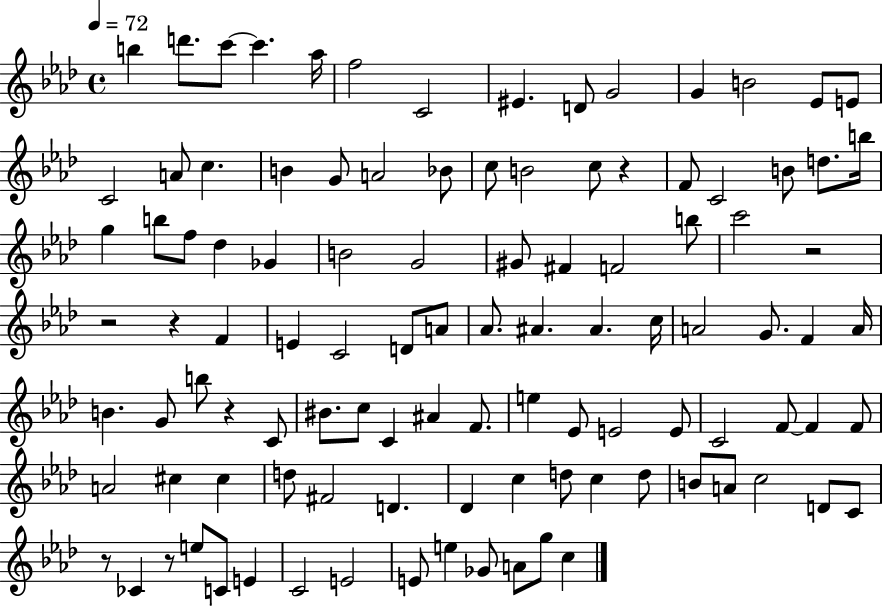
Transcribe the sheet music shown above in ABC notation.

X:1
T:
M:C
L:1/8
Q:1/4=72
K:Ab
=b2 =d'3/2 c'- c'3 a/2 | f4 C4 | ^E3 =D G4 | G2 =B4 E =E |
C4 =A c3 | =B2 G =A4 _B | c =B4 c z2 | F C4 =B =d3/2 =b/2 |
g2 =b f d2 _G2 | =B4 G4 | ^G ^F2 =F4 =b | c'4 z4 |
z4 z2 F2 | =E2 C4 =D =A | A3/2 ^A3 ^A3 c/2 | =A4 G3/2 F2 =A/2 |
=B3 G =b z2 C | ^B3/2 c C2 ^A2 F3/2 | =e2 _E =E4 =E | C4 F- F2 F |
=A4 ^c2 ^c2 | =d ^F4 =D3 | D2 c2 =d c2 =d | =B =A c4 =D C |
z _C2 z =e =C =E2 | C4 =E4 | =E =e2 _G =A =g c2 |]